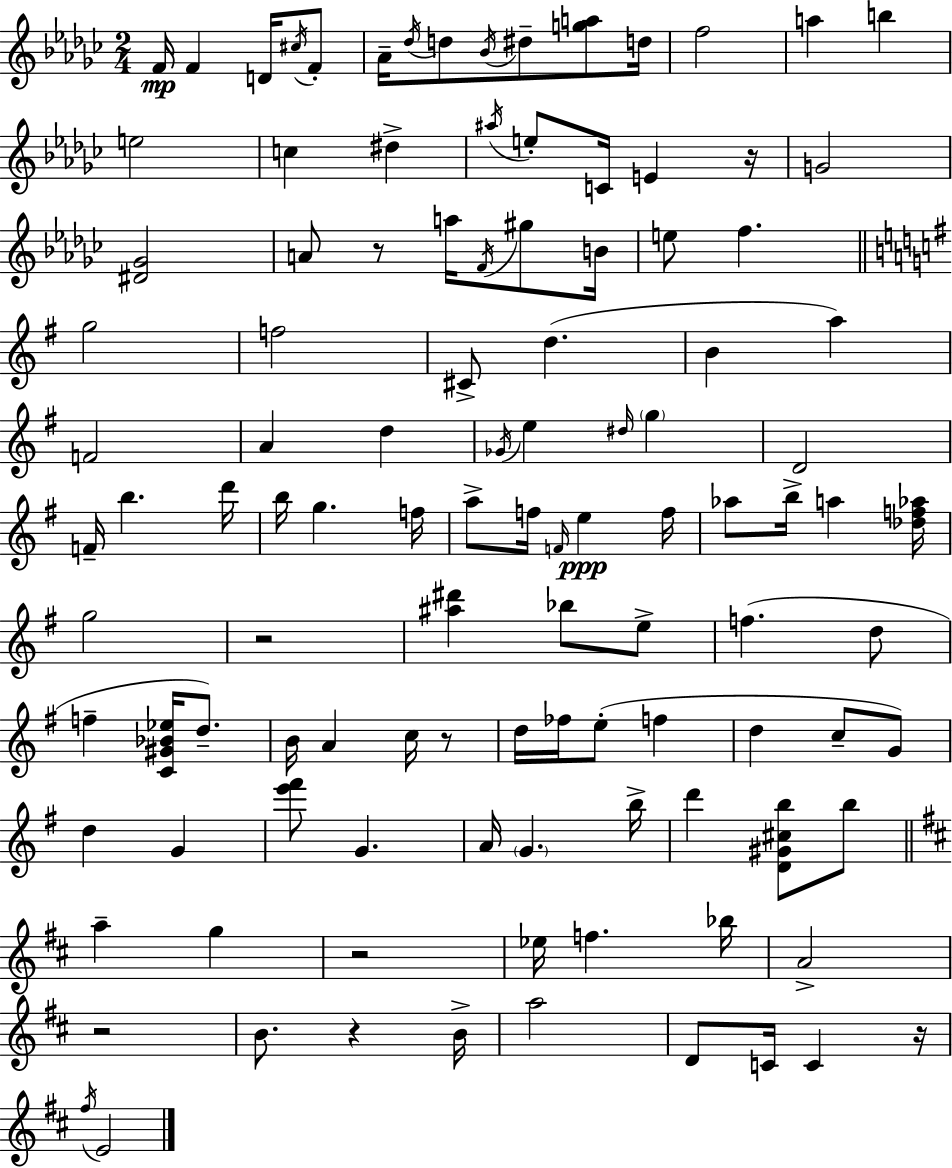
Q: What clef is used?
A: treble